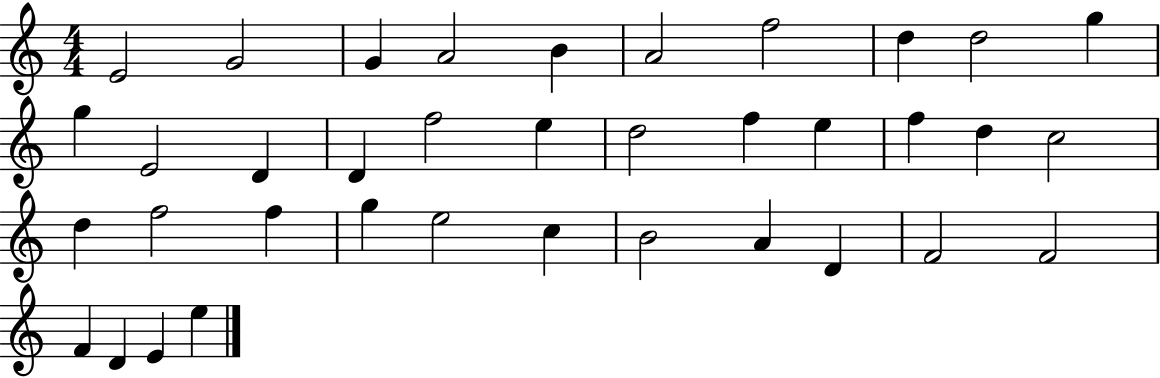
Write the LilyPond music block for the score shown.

{
  \clef treble
  \numericTimeSignature
  \time 4/4
  \key c \major
  e'2 g'2 | g'4 a'2 b'4 | a'2 f''2 | d''4 d''2 g''4 | \break g''4 e'2 d'4 | d'4 f''2 e''4 | d''2 f''4 e''4 | f''4 d''4 c''2 | \break d''4 f''2 f''4 | g''4 e''2 c''4 | b'2 a'4 d'4 | f'2 f'2 | \break f'4 d'4 e'4 e''4 | \bar "|."
}